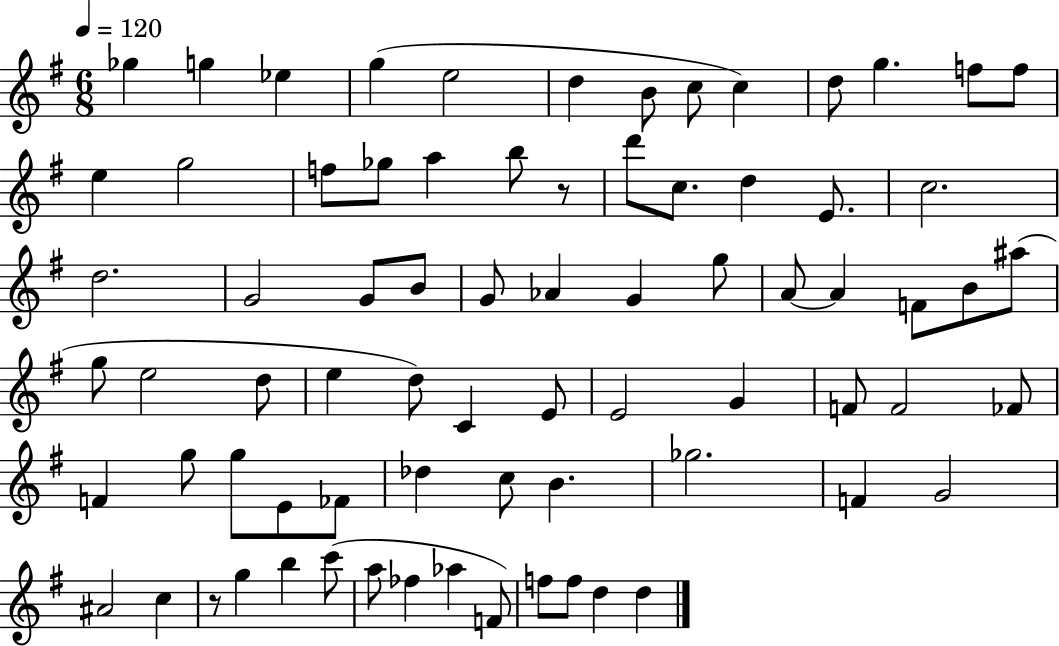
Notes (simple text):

Gb5/q G5/q Eb5/q G5/q E5/h D5/q B4/e C5/e C5/q D5/e G5/q. F5/e F5/e E5/q G5/h F5/e Gb5/e A5/q B5/e R/e D6/e C5/e. D5/q E4/e. C5/h. D5/h. G4/h G4/e B4/e G4/e Ab4/q G4/q G5/e A4/e A4/q F4/e B4/e A#5/e G5/e E5/h D5/e E5/q D5/e C4/q E4/e E4/h G4/q F4/e F4/h Fb4/e F4/q G5/e G5/e E4/e Fb4/e Db5/q C5/e B4/q. Gb5/h. F4/q G4/h A#4/h C5/q R/e G5/q B5/q C6/e A5/e Fb5/q Ab5/q F4/e F5/e F5/e D5/q D5/q